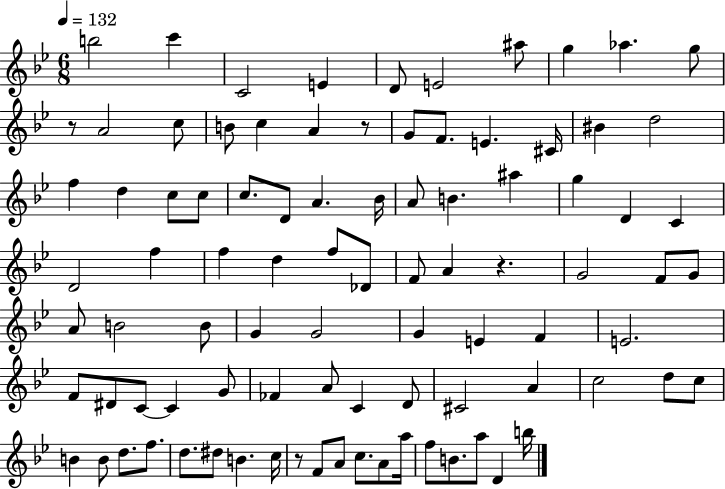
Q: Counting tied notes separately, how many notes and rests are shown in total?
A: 91